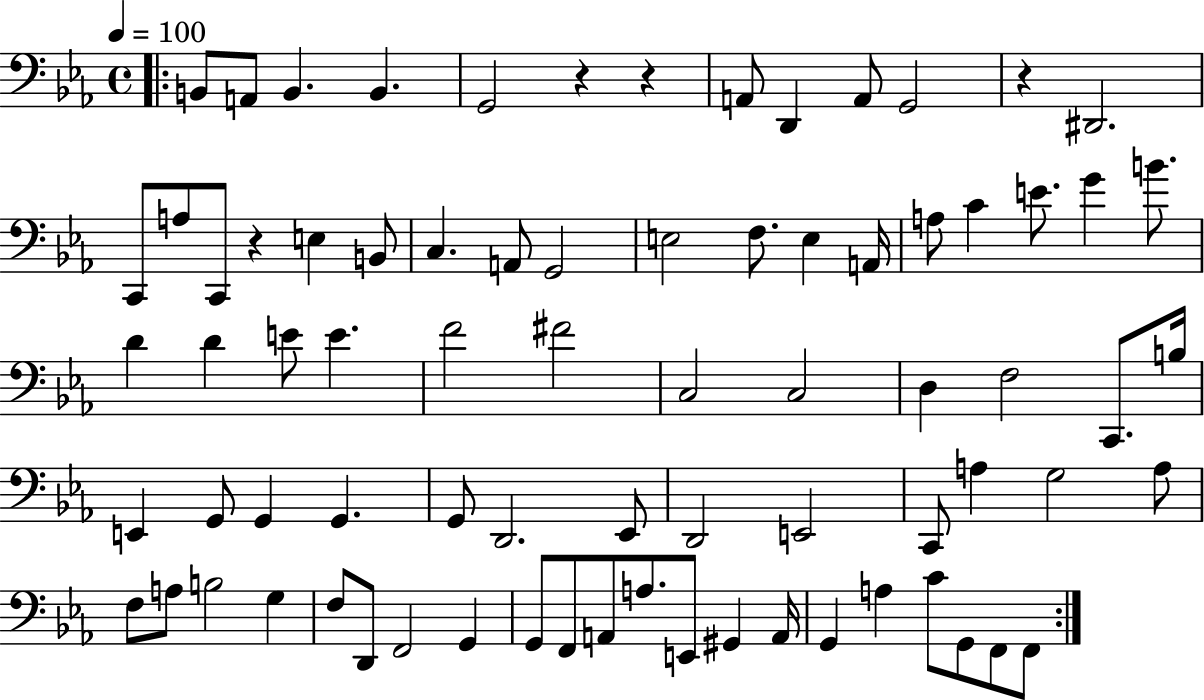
X:1
T:
M:C
L:1/8
Q:1/4=100
K:Eb clef=bass
|: =B,, =A,, =B,,3 =B,,3 | G,,4 z2 z2 | =A,, D,,2 =A,, G,,4 | z2 ^D,,6 |
C,, =A, C,, z2 =E,2 =B,, | C,3 =A,, G,,4 | =E,4 F,3/2 =E,2 =A,,/2 | =A, C2 =E3/2 G2 =B3/2 |
D2 D2 =E =E3 | F4 ^F4 | C,4 C,4 | D,2 F,4 C,,3/2 =B,/2 |
=E,,2 G,, G,,2 G,,3 | G,, D,,6 E,, | D,,4 =E,,4 | C,, =A,2 G,4 =A, |
F, =A, =B,4 G,2 | F, D,, F,,4 G,,2 | G,, F,, =A,, =A,3/2 =E,, ^G,,2 =A,,/2 | G,,2 =A,2 C G,, F,, F,, :|